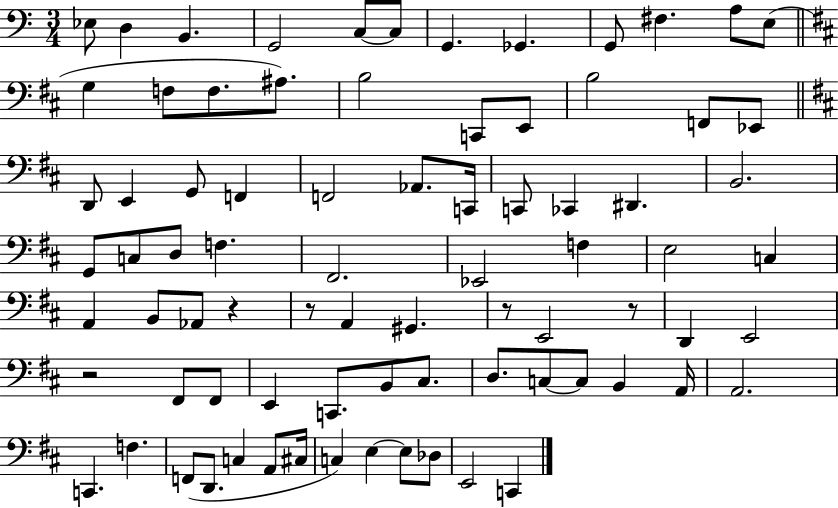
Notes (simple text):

Eb3/e D3/q B2/q. G2/h C3/e C3/e G2/q. Gb2/q. G2/e F#3/q. A3/e E3/e G3/q F3/e F3/e. A#3/e. B3/h C2/e E2/e B3/h F2/e Eb2/e D2/e E2/q G2/e F2/q F2/h Ab2/e. C2/s C2/e Cb2/q D#2/q. B2/h. G2/e C3/e D3/e F3/q. F#2/h. Eb2/h F3/q E3/h C3/q A2/q B2/e Ab2/e R/q R/e A2/q G#2/q. R/e E2/h R/e D2/q E2/h R/h F#2/e F#2/e E2/q C2/e. B2/e C#3/e. D3/e. C3/e C3/e B2/q A2/s A2/h. C2/q. F3/q. F2/e D2/e. C3/q A2/e C#3/s C3/q E3/q E3/e Db3/e E2/h C2/q